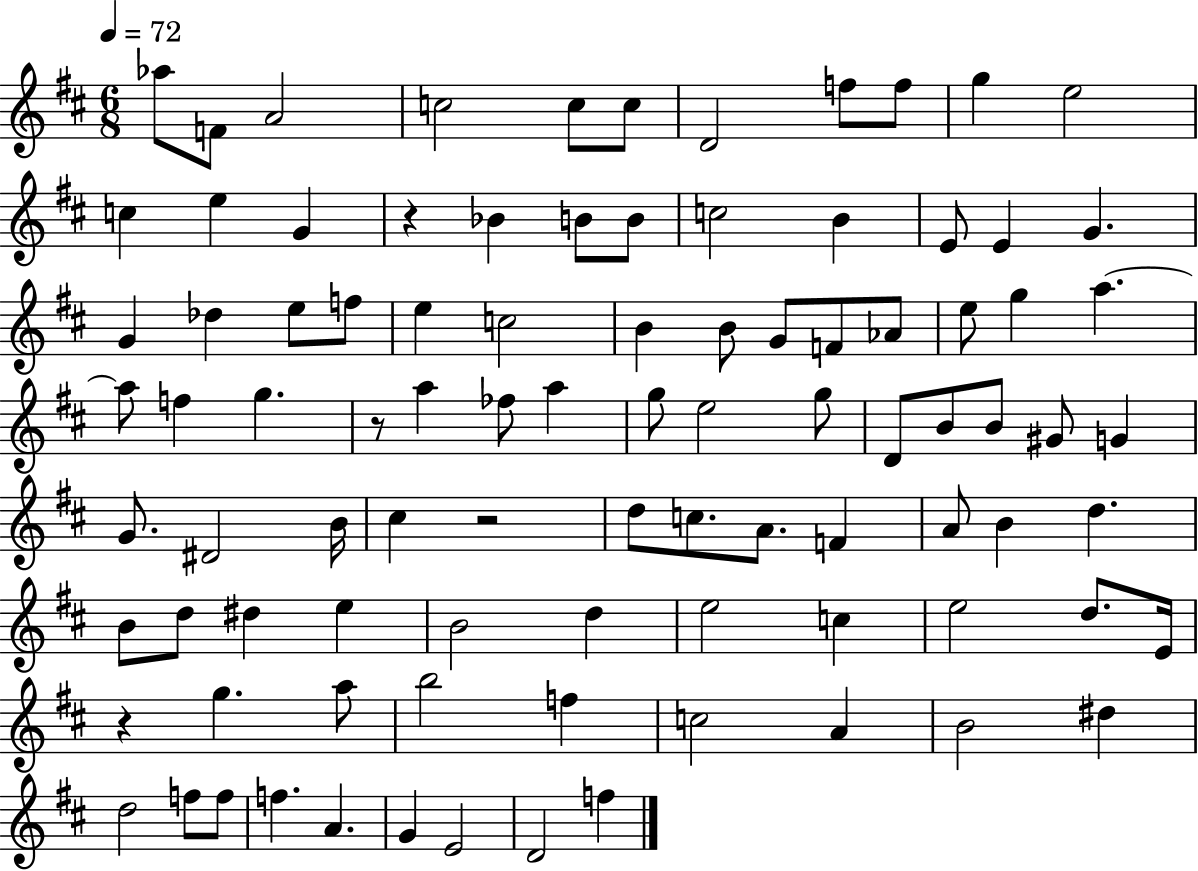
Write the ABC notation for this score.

X:1
T:
M:6/8
L:1/8
Q:1/4=72
K:D
_a =F =A4 | =c4 =c =c | D4 =f =f | g2 e4 |
=c2 e2 G2 | z2 _B2 =B =B | =c4 B2 | E E2 G3 |
G2 _d2 e =f | e2 =c4 | B2 B G =F _A | e g2 a3- |
a =f2 g3 | z a2 _f a2 | g e4 g | D B B ^G =G2 |
G3/2 ^D4 B/2 | c2 z4 | d =c3/2 A3/2 =F2 | A B2 d3 |
B d ^d2 e2 | B4 d2 | e4 =c2 | e4 d3/2 E/2 |
z2 g3 a | b4 =f2 | =c4 A2 | B4 ^d2 |
d4 =f =f | =f3 A3 | G2 E4 | D4 =f2 |]